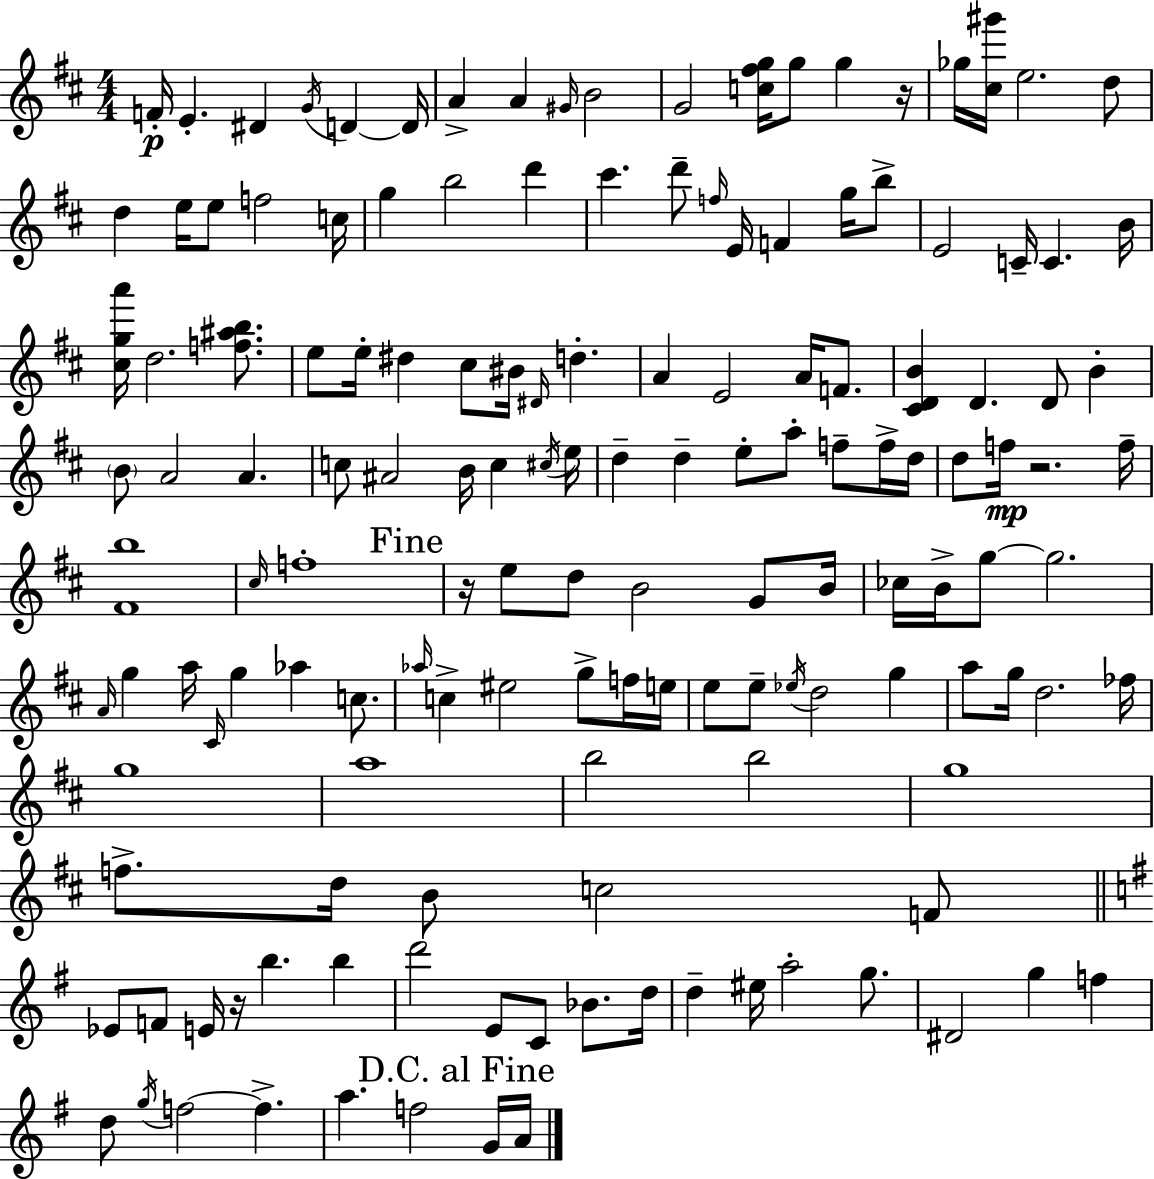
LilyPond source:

{
  \clef treble
  \numericTimeSignature
  \time 4/4
  \key d \major
  f'16-.\p e'4.-. dis'4 \acciaccatura { g'16 } d'4~ d'16 | a'4-> a'4 \grace { gis'16 } b'2 | g'2 <c'' fis'' g''>16 g''8 g''4 r16 | ges''16 <cis'' gis'''>16 e''2. d''8 | \break d''4 e''16 e''8 f''2 c''16 | g''4 b''2 d'''4 | cis'''4. d'''8-- \grace { f''16 } e'16 f'4 g''16 b''8-> | e'2 c'16-- c'4. b'16 | \break <cis'' g'' a'''>16 d''2. <f'' ais'' b''>8. | e''8 e''16-. dis''4 cis''8 bis'16 \grace { dis'16 } d''4.-. | a'4 e'2 a'16 f'8. | <cis' d' b'>4 d'4. d'8 b'4-. | \break \parenthesize b'8 a'2 a'4. | c''8 ais'2 b'16 c''4 \acciaccatura { cis''16 } e''16 | d''4-- d''4-- e''8-. a''8-. f''8-- f''16-> d''16 | d''8 f''16\mp r2. f''16-- | \break <fis' b''>1 | \grace { cis''16 } f''1-. | \once \override Score.RehearsalMark.break-visibility = #begin-of-line-invisible \once \override Score.RehearsalMark.self-alignment-X = #RIGHT \mark "Fine" r16 e''8 d''8 b'2 g'8 b'16 | ces''16 b'16-> g''8~ g''2. | \break \grace { a'16 } g''4 a''16 \grace { cis'16 } g''4 aes''4 c''8. | \grace { aes''16 } c''4-> eis''2 g''8-> f''16 e''16 | e''8 e''8-- \acciaccatura { ees''16 } d''2 g''4 | a''8 g''16 d''2. fes''16 | \break g''1 | a''1 | b''2 b''2 | g''1 | \break f''8.-> d''16 b'8 c''2 f'8 | \bar "||" \break \key g \major ees'8 f'8 e'16 r16 b''4. b''4 | d'''2 e'8 c'8 bes'8. d''16 | d''4-- eis''16 a''2-. g''8. | dis'2 g''4 f''4 | \break d''8 \acciaccatura { g''16 } f''2~ f''4.-> | a''4. f''2 g'16 a'16 | \once \override Score.RehearsalMark.break-visibility = #begin-of-line-invisible \once \override Score.RehearsalMark.self-alignment-X = #RIGHT \mark "D.C. al Fine" \bar "|."
}